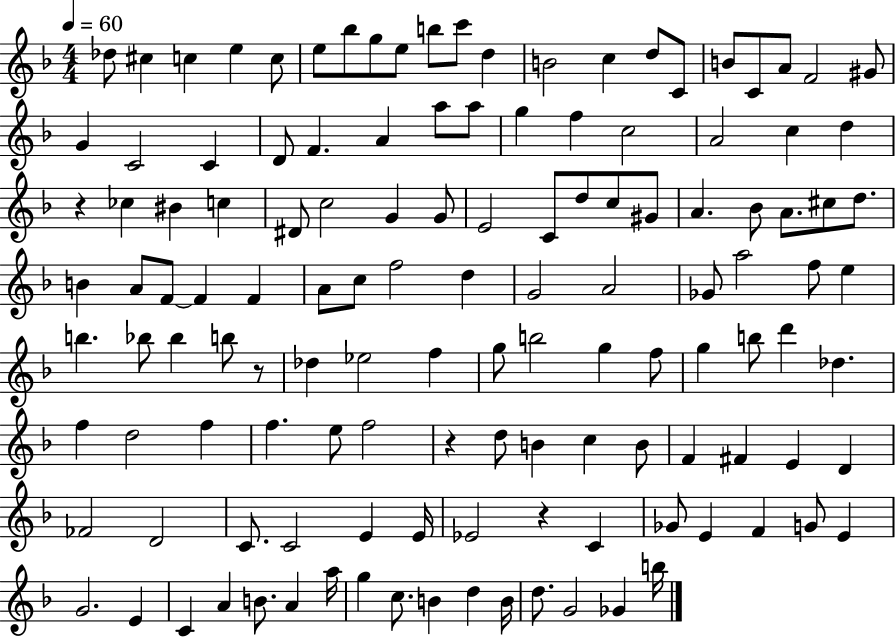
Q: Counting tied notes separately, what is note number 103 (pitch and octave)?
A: Eb4